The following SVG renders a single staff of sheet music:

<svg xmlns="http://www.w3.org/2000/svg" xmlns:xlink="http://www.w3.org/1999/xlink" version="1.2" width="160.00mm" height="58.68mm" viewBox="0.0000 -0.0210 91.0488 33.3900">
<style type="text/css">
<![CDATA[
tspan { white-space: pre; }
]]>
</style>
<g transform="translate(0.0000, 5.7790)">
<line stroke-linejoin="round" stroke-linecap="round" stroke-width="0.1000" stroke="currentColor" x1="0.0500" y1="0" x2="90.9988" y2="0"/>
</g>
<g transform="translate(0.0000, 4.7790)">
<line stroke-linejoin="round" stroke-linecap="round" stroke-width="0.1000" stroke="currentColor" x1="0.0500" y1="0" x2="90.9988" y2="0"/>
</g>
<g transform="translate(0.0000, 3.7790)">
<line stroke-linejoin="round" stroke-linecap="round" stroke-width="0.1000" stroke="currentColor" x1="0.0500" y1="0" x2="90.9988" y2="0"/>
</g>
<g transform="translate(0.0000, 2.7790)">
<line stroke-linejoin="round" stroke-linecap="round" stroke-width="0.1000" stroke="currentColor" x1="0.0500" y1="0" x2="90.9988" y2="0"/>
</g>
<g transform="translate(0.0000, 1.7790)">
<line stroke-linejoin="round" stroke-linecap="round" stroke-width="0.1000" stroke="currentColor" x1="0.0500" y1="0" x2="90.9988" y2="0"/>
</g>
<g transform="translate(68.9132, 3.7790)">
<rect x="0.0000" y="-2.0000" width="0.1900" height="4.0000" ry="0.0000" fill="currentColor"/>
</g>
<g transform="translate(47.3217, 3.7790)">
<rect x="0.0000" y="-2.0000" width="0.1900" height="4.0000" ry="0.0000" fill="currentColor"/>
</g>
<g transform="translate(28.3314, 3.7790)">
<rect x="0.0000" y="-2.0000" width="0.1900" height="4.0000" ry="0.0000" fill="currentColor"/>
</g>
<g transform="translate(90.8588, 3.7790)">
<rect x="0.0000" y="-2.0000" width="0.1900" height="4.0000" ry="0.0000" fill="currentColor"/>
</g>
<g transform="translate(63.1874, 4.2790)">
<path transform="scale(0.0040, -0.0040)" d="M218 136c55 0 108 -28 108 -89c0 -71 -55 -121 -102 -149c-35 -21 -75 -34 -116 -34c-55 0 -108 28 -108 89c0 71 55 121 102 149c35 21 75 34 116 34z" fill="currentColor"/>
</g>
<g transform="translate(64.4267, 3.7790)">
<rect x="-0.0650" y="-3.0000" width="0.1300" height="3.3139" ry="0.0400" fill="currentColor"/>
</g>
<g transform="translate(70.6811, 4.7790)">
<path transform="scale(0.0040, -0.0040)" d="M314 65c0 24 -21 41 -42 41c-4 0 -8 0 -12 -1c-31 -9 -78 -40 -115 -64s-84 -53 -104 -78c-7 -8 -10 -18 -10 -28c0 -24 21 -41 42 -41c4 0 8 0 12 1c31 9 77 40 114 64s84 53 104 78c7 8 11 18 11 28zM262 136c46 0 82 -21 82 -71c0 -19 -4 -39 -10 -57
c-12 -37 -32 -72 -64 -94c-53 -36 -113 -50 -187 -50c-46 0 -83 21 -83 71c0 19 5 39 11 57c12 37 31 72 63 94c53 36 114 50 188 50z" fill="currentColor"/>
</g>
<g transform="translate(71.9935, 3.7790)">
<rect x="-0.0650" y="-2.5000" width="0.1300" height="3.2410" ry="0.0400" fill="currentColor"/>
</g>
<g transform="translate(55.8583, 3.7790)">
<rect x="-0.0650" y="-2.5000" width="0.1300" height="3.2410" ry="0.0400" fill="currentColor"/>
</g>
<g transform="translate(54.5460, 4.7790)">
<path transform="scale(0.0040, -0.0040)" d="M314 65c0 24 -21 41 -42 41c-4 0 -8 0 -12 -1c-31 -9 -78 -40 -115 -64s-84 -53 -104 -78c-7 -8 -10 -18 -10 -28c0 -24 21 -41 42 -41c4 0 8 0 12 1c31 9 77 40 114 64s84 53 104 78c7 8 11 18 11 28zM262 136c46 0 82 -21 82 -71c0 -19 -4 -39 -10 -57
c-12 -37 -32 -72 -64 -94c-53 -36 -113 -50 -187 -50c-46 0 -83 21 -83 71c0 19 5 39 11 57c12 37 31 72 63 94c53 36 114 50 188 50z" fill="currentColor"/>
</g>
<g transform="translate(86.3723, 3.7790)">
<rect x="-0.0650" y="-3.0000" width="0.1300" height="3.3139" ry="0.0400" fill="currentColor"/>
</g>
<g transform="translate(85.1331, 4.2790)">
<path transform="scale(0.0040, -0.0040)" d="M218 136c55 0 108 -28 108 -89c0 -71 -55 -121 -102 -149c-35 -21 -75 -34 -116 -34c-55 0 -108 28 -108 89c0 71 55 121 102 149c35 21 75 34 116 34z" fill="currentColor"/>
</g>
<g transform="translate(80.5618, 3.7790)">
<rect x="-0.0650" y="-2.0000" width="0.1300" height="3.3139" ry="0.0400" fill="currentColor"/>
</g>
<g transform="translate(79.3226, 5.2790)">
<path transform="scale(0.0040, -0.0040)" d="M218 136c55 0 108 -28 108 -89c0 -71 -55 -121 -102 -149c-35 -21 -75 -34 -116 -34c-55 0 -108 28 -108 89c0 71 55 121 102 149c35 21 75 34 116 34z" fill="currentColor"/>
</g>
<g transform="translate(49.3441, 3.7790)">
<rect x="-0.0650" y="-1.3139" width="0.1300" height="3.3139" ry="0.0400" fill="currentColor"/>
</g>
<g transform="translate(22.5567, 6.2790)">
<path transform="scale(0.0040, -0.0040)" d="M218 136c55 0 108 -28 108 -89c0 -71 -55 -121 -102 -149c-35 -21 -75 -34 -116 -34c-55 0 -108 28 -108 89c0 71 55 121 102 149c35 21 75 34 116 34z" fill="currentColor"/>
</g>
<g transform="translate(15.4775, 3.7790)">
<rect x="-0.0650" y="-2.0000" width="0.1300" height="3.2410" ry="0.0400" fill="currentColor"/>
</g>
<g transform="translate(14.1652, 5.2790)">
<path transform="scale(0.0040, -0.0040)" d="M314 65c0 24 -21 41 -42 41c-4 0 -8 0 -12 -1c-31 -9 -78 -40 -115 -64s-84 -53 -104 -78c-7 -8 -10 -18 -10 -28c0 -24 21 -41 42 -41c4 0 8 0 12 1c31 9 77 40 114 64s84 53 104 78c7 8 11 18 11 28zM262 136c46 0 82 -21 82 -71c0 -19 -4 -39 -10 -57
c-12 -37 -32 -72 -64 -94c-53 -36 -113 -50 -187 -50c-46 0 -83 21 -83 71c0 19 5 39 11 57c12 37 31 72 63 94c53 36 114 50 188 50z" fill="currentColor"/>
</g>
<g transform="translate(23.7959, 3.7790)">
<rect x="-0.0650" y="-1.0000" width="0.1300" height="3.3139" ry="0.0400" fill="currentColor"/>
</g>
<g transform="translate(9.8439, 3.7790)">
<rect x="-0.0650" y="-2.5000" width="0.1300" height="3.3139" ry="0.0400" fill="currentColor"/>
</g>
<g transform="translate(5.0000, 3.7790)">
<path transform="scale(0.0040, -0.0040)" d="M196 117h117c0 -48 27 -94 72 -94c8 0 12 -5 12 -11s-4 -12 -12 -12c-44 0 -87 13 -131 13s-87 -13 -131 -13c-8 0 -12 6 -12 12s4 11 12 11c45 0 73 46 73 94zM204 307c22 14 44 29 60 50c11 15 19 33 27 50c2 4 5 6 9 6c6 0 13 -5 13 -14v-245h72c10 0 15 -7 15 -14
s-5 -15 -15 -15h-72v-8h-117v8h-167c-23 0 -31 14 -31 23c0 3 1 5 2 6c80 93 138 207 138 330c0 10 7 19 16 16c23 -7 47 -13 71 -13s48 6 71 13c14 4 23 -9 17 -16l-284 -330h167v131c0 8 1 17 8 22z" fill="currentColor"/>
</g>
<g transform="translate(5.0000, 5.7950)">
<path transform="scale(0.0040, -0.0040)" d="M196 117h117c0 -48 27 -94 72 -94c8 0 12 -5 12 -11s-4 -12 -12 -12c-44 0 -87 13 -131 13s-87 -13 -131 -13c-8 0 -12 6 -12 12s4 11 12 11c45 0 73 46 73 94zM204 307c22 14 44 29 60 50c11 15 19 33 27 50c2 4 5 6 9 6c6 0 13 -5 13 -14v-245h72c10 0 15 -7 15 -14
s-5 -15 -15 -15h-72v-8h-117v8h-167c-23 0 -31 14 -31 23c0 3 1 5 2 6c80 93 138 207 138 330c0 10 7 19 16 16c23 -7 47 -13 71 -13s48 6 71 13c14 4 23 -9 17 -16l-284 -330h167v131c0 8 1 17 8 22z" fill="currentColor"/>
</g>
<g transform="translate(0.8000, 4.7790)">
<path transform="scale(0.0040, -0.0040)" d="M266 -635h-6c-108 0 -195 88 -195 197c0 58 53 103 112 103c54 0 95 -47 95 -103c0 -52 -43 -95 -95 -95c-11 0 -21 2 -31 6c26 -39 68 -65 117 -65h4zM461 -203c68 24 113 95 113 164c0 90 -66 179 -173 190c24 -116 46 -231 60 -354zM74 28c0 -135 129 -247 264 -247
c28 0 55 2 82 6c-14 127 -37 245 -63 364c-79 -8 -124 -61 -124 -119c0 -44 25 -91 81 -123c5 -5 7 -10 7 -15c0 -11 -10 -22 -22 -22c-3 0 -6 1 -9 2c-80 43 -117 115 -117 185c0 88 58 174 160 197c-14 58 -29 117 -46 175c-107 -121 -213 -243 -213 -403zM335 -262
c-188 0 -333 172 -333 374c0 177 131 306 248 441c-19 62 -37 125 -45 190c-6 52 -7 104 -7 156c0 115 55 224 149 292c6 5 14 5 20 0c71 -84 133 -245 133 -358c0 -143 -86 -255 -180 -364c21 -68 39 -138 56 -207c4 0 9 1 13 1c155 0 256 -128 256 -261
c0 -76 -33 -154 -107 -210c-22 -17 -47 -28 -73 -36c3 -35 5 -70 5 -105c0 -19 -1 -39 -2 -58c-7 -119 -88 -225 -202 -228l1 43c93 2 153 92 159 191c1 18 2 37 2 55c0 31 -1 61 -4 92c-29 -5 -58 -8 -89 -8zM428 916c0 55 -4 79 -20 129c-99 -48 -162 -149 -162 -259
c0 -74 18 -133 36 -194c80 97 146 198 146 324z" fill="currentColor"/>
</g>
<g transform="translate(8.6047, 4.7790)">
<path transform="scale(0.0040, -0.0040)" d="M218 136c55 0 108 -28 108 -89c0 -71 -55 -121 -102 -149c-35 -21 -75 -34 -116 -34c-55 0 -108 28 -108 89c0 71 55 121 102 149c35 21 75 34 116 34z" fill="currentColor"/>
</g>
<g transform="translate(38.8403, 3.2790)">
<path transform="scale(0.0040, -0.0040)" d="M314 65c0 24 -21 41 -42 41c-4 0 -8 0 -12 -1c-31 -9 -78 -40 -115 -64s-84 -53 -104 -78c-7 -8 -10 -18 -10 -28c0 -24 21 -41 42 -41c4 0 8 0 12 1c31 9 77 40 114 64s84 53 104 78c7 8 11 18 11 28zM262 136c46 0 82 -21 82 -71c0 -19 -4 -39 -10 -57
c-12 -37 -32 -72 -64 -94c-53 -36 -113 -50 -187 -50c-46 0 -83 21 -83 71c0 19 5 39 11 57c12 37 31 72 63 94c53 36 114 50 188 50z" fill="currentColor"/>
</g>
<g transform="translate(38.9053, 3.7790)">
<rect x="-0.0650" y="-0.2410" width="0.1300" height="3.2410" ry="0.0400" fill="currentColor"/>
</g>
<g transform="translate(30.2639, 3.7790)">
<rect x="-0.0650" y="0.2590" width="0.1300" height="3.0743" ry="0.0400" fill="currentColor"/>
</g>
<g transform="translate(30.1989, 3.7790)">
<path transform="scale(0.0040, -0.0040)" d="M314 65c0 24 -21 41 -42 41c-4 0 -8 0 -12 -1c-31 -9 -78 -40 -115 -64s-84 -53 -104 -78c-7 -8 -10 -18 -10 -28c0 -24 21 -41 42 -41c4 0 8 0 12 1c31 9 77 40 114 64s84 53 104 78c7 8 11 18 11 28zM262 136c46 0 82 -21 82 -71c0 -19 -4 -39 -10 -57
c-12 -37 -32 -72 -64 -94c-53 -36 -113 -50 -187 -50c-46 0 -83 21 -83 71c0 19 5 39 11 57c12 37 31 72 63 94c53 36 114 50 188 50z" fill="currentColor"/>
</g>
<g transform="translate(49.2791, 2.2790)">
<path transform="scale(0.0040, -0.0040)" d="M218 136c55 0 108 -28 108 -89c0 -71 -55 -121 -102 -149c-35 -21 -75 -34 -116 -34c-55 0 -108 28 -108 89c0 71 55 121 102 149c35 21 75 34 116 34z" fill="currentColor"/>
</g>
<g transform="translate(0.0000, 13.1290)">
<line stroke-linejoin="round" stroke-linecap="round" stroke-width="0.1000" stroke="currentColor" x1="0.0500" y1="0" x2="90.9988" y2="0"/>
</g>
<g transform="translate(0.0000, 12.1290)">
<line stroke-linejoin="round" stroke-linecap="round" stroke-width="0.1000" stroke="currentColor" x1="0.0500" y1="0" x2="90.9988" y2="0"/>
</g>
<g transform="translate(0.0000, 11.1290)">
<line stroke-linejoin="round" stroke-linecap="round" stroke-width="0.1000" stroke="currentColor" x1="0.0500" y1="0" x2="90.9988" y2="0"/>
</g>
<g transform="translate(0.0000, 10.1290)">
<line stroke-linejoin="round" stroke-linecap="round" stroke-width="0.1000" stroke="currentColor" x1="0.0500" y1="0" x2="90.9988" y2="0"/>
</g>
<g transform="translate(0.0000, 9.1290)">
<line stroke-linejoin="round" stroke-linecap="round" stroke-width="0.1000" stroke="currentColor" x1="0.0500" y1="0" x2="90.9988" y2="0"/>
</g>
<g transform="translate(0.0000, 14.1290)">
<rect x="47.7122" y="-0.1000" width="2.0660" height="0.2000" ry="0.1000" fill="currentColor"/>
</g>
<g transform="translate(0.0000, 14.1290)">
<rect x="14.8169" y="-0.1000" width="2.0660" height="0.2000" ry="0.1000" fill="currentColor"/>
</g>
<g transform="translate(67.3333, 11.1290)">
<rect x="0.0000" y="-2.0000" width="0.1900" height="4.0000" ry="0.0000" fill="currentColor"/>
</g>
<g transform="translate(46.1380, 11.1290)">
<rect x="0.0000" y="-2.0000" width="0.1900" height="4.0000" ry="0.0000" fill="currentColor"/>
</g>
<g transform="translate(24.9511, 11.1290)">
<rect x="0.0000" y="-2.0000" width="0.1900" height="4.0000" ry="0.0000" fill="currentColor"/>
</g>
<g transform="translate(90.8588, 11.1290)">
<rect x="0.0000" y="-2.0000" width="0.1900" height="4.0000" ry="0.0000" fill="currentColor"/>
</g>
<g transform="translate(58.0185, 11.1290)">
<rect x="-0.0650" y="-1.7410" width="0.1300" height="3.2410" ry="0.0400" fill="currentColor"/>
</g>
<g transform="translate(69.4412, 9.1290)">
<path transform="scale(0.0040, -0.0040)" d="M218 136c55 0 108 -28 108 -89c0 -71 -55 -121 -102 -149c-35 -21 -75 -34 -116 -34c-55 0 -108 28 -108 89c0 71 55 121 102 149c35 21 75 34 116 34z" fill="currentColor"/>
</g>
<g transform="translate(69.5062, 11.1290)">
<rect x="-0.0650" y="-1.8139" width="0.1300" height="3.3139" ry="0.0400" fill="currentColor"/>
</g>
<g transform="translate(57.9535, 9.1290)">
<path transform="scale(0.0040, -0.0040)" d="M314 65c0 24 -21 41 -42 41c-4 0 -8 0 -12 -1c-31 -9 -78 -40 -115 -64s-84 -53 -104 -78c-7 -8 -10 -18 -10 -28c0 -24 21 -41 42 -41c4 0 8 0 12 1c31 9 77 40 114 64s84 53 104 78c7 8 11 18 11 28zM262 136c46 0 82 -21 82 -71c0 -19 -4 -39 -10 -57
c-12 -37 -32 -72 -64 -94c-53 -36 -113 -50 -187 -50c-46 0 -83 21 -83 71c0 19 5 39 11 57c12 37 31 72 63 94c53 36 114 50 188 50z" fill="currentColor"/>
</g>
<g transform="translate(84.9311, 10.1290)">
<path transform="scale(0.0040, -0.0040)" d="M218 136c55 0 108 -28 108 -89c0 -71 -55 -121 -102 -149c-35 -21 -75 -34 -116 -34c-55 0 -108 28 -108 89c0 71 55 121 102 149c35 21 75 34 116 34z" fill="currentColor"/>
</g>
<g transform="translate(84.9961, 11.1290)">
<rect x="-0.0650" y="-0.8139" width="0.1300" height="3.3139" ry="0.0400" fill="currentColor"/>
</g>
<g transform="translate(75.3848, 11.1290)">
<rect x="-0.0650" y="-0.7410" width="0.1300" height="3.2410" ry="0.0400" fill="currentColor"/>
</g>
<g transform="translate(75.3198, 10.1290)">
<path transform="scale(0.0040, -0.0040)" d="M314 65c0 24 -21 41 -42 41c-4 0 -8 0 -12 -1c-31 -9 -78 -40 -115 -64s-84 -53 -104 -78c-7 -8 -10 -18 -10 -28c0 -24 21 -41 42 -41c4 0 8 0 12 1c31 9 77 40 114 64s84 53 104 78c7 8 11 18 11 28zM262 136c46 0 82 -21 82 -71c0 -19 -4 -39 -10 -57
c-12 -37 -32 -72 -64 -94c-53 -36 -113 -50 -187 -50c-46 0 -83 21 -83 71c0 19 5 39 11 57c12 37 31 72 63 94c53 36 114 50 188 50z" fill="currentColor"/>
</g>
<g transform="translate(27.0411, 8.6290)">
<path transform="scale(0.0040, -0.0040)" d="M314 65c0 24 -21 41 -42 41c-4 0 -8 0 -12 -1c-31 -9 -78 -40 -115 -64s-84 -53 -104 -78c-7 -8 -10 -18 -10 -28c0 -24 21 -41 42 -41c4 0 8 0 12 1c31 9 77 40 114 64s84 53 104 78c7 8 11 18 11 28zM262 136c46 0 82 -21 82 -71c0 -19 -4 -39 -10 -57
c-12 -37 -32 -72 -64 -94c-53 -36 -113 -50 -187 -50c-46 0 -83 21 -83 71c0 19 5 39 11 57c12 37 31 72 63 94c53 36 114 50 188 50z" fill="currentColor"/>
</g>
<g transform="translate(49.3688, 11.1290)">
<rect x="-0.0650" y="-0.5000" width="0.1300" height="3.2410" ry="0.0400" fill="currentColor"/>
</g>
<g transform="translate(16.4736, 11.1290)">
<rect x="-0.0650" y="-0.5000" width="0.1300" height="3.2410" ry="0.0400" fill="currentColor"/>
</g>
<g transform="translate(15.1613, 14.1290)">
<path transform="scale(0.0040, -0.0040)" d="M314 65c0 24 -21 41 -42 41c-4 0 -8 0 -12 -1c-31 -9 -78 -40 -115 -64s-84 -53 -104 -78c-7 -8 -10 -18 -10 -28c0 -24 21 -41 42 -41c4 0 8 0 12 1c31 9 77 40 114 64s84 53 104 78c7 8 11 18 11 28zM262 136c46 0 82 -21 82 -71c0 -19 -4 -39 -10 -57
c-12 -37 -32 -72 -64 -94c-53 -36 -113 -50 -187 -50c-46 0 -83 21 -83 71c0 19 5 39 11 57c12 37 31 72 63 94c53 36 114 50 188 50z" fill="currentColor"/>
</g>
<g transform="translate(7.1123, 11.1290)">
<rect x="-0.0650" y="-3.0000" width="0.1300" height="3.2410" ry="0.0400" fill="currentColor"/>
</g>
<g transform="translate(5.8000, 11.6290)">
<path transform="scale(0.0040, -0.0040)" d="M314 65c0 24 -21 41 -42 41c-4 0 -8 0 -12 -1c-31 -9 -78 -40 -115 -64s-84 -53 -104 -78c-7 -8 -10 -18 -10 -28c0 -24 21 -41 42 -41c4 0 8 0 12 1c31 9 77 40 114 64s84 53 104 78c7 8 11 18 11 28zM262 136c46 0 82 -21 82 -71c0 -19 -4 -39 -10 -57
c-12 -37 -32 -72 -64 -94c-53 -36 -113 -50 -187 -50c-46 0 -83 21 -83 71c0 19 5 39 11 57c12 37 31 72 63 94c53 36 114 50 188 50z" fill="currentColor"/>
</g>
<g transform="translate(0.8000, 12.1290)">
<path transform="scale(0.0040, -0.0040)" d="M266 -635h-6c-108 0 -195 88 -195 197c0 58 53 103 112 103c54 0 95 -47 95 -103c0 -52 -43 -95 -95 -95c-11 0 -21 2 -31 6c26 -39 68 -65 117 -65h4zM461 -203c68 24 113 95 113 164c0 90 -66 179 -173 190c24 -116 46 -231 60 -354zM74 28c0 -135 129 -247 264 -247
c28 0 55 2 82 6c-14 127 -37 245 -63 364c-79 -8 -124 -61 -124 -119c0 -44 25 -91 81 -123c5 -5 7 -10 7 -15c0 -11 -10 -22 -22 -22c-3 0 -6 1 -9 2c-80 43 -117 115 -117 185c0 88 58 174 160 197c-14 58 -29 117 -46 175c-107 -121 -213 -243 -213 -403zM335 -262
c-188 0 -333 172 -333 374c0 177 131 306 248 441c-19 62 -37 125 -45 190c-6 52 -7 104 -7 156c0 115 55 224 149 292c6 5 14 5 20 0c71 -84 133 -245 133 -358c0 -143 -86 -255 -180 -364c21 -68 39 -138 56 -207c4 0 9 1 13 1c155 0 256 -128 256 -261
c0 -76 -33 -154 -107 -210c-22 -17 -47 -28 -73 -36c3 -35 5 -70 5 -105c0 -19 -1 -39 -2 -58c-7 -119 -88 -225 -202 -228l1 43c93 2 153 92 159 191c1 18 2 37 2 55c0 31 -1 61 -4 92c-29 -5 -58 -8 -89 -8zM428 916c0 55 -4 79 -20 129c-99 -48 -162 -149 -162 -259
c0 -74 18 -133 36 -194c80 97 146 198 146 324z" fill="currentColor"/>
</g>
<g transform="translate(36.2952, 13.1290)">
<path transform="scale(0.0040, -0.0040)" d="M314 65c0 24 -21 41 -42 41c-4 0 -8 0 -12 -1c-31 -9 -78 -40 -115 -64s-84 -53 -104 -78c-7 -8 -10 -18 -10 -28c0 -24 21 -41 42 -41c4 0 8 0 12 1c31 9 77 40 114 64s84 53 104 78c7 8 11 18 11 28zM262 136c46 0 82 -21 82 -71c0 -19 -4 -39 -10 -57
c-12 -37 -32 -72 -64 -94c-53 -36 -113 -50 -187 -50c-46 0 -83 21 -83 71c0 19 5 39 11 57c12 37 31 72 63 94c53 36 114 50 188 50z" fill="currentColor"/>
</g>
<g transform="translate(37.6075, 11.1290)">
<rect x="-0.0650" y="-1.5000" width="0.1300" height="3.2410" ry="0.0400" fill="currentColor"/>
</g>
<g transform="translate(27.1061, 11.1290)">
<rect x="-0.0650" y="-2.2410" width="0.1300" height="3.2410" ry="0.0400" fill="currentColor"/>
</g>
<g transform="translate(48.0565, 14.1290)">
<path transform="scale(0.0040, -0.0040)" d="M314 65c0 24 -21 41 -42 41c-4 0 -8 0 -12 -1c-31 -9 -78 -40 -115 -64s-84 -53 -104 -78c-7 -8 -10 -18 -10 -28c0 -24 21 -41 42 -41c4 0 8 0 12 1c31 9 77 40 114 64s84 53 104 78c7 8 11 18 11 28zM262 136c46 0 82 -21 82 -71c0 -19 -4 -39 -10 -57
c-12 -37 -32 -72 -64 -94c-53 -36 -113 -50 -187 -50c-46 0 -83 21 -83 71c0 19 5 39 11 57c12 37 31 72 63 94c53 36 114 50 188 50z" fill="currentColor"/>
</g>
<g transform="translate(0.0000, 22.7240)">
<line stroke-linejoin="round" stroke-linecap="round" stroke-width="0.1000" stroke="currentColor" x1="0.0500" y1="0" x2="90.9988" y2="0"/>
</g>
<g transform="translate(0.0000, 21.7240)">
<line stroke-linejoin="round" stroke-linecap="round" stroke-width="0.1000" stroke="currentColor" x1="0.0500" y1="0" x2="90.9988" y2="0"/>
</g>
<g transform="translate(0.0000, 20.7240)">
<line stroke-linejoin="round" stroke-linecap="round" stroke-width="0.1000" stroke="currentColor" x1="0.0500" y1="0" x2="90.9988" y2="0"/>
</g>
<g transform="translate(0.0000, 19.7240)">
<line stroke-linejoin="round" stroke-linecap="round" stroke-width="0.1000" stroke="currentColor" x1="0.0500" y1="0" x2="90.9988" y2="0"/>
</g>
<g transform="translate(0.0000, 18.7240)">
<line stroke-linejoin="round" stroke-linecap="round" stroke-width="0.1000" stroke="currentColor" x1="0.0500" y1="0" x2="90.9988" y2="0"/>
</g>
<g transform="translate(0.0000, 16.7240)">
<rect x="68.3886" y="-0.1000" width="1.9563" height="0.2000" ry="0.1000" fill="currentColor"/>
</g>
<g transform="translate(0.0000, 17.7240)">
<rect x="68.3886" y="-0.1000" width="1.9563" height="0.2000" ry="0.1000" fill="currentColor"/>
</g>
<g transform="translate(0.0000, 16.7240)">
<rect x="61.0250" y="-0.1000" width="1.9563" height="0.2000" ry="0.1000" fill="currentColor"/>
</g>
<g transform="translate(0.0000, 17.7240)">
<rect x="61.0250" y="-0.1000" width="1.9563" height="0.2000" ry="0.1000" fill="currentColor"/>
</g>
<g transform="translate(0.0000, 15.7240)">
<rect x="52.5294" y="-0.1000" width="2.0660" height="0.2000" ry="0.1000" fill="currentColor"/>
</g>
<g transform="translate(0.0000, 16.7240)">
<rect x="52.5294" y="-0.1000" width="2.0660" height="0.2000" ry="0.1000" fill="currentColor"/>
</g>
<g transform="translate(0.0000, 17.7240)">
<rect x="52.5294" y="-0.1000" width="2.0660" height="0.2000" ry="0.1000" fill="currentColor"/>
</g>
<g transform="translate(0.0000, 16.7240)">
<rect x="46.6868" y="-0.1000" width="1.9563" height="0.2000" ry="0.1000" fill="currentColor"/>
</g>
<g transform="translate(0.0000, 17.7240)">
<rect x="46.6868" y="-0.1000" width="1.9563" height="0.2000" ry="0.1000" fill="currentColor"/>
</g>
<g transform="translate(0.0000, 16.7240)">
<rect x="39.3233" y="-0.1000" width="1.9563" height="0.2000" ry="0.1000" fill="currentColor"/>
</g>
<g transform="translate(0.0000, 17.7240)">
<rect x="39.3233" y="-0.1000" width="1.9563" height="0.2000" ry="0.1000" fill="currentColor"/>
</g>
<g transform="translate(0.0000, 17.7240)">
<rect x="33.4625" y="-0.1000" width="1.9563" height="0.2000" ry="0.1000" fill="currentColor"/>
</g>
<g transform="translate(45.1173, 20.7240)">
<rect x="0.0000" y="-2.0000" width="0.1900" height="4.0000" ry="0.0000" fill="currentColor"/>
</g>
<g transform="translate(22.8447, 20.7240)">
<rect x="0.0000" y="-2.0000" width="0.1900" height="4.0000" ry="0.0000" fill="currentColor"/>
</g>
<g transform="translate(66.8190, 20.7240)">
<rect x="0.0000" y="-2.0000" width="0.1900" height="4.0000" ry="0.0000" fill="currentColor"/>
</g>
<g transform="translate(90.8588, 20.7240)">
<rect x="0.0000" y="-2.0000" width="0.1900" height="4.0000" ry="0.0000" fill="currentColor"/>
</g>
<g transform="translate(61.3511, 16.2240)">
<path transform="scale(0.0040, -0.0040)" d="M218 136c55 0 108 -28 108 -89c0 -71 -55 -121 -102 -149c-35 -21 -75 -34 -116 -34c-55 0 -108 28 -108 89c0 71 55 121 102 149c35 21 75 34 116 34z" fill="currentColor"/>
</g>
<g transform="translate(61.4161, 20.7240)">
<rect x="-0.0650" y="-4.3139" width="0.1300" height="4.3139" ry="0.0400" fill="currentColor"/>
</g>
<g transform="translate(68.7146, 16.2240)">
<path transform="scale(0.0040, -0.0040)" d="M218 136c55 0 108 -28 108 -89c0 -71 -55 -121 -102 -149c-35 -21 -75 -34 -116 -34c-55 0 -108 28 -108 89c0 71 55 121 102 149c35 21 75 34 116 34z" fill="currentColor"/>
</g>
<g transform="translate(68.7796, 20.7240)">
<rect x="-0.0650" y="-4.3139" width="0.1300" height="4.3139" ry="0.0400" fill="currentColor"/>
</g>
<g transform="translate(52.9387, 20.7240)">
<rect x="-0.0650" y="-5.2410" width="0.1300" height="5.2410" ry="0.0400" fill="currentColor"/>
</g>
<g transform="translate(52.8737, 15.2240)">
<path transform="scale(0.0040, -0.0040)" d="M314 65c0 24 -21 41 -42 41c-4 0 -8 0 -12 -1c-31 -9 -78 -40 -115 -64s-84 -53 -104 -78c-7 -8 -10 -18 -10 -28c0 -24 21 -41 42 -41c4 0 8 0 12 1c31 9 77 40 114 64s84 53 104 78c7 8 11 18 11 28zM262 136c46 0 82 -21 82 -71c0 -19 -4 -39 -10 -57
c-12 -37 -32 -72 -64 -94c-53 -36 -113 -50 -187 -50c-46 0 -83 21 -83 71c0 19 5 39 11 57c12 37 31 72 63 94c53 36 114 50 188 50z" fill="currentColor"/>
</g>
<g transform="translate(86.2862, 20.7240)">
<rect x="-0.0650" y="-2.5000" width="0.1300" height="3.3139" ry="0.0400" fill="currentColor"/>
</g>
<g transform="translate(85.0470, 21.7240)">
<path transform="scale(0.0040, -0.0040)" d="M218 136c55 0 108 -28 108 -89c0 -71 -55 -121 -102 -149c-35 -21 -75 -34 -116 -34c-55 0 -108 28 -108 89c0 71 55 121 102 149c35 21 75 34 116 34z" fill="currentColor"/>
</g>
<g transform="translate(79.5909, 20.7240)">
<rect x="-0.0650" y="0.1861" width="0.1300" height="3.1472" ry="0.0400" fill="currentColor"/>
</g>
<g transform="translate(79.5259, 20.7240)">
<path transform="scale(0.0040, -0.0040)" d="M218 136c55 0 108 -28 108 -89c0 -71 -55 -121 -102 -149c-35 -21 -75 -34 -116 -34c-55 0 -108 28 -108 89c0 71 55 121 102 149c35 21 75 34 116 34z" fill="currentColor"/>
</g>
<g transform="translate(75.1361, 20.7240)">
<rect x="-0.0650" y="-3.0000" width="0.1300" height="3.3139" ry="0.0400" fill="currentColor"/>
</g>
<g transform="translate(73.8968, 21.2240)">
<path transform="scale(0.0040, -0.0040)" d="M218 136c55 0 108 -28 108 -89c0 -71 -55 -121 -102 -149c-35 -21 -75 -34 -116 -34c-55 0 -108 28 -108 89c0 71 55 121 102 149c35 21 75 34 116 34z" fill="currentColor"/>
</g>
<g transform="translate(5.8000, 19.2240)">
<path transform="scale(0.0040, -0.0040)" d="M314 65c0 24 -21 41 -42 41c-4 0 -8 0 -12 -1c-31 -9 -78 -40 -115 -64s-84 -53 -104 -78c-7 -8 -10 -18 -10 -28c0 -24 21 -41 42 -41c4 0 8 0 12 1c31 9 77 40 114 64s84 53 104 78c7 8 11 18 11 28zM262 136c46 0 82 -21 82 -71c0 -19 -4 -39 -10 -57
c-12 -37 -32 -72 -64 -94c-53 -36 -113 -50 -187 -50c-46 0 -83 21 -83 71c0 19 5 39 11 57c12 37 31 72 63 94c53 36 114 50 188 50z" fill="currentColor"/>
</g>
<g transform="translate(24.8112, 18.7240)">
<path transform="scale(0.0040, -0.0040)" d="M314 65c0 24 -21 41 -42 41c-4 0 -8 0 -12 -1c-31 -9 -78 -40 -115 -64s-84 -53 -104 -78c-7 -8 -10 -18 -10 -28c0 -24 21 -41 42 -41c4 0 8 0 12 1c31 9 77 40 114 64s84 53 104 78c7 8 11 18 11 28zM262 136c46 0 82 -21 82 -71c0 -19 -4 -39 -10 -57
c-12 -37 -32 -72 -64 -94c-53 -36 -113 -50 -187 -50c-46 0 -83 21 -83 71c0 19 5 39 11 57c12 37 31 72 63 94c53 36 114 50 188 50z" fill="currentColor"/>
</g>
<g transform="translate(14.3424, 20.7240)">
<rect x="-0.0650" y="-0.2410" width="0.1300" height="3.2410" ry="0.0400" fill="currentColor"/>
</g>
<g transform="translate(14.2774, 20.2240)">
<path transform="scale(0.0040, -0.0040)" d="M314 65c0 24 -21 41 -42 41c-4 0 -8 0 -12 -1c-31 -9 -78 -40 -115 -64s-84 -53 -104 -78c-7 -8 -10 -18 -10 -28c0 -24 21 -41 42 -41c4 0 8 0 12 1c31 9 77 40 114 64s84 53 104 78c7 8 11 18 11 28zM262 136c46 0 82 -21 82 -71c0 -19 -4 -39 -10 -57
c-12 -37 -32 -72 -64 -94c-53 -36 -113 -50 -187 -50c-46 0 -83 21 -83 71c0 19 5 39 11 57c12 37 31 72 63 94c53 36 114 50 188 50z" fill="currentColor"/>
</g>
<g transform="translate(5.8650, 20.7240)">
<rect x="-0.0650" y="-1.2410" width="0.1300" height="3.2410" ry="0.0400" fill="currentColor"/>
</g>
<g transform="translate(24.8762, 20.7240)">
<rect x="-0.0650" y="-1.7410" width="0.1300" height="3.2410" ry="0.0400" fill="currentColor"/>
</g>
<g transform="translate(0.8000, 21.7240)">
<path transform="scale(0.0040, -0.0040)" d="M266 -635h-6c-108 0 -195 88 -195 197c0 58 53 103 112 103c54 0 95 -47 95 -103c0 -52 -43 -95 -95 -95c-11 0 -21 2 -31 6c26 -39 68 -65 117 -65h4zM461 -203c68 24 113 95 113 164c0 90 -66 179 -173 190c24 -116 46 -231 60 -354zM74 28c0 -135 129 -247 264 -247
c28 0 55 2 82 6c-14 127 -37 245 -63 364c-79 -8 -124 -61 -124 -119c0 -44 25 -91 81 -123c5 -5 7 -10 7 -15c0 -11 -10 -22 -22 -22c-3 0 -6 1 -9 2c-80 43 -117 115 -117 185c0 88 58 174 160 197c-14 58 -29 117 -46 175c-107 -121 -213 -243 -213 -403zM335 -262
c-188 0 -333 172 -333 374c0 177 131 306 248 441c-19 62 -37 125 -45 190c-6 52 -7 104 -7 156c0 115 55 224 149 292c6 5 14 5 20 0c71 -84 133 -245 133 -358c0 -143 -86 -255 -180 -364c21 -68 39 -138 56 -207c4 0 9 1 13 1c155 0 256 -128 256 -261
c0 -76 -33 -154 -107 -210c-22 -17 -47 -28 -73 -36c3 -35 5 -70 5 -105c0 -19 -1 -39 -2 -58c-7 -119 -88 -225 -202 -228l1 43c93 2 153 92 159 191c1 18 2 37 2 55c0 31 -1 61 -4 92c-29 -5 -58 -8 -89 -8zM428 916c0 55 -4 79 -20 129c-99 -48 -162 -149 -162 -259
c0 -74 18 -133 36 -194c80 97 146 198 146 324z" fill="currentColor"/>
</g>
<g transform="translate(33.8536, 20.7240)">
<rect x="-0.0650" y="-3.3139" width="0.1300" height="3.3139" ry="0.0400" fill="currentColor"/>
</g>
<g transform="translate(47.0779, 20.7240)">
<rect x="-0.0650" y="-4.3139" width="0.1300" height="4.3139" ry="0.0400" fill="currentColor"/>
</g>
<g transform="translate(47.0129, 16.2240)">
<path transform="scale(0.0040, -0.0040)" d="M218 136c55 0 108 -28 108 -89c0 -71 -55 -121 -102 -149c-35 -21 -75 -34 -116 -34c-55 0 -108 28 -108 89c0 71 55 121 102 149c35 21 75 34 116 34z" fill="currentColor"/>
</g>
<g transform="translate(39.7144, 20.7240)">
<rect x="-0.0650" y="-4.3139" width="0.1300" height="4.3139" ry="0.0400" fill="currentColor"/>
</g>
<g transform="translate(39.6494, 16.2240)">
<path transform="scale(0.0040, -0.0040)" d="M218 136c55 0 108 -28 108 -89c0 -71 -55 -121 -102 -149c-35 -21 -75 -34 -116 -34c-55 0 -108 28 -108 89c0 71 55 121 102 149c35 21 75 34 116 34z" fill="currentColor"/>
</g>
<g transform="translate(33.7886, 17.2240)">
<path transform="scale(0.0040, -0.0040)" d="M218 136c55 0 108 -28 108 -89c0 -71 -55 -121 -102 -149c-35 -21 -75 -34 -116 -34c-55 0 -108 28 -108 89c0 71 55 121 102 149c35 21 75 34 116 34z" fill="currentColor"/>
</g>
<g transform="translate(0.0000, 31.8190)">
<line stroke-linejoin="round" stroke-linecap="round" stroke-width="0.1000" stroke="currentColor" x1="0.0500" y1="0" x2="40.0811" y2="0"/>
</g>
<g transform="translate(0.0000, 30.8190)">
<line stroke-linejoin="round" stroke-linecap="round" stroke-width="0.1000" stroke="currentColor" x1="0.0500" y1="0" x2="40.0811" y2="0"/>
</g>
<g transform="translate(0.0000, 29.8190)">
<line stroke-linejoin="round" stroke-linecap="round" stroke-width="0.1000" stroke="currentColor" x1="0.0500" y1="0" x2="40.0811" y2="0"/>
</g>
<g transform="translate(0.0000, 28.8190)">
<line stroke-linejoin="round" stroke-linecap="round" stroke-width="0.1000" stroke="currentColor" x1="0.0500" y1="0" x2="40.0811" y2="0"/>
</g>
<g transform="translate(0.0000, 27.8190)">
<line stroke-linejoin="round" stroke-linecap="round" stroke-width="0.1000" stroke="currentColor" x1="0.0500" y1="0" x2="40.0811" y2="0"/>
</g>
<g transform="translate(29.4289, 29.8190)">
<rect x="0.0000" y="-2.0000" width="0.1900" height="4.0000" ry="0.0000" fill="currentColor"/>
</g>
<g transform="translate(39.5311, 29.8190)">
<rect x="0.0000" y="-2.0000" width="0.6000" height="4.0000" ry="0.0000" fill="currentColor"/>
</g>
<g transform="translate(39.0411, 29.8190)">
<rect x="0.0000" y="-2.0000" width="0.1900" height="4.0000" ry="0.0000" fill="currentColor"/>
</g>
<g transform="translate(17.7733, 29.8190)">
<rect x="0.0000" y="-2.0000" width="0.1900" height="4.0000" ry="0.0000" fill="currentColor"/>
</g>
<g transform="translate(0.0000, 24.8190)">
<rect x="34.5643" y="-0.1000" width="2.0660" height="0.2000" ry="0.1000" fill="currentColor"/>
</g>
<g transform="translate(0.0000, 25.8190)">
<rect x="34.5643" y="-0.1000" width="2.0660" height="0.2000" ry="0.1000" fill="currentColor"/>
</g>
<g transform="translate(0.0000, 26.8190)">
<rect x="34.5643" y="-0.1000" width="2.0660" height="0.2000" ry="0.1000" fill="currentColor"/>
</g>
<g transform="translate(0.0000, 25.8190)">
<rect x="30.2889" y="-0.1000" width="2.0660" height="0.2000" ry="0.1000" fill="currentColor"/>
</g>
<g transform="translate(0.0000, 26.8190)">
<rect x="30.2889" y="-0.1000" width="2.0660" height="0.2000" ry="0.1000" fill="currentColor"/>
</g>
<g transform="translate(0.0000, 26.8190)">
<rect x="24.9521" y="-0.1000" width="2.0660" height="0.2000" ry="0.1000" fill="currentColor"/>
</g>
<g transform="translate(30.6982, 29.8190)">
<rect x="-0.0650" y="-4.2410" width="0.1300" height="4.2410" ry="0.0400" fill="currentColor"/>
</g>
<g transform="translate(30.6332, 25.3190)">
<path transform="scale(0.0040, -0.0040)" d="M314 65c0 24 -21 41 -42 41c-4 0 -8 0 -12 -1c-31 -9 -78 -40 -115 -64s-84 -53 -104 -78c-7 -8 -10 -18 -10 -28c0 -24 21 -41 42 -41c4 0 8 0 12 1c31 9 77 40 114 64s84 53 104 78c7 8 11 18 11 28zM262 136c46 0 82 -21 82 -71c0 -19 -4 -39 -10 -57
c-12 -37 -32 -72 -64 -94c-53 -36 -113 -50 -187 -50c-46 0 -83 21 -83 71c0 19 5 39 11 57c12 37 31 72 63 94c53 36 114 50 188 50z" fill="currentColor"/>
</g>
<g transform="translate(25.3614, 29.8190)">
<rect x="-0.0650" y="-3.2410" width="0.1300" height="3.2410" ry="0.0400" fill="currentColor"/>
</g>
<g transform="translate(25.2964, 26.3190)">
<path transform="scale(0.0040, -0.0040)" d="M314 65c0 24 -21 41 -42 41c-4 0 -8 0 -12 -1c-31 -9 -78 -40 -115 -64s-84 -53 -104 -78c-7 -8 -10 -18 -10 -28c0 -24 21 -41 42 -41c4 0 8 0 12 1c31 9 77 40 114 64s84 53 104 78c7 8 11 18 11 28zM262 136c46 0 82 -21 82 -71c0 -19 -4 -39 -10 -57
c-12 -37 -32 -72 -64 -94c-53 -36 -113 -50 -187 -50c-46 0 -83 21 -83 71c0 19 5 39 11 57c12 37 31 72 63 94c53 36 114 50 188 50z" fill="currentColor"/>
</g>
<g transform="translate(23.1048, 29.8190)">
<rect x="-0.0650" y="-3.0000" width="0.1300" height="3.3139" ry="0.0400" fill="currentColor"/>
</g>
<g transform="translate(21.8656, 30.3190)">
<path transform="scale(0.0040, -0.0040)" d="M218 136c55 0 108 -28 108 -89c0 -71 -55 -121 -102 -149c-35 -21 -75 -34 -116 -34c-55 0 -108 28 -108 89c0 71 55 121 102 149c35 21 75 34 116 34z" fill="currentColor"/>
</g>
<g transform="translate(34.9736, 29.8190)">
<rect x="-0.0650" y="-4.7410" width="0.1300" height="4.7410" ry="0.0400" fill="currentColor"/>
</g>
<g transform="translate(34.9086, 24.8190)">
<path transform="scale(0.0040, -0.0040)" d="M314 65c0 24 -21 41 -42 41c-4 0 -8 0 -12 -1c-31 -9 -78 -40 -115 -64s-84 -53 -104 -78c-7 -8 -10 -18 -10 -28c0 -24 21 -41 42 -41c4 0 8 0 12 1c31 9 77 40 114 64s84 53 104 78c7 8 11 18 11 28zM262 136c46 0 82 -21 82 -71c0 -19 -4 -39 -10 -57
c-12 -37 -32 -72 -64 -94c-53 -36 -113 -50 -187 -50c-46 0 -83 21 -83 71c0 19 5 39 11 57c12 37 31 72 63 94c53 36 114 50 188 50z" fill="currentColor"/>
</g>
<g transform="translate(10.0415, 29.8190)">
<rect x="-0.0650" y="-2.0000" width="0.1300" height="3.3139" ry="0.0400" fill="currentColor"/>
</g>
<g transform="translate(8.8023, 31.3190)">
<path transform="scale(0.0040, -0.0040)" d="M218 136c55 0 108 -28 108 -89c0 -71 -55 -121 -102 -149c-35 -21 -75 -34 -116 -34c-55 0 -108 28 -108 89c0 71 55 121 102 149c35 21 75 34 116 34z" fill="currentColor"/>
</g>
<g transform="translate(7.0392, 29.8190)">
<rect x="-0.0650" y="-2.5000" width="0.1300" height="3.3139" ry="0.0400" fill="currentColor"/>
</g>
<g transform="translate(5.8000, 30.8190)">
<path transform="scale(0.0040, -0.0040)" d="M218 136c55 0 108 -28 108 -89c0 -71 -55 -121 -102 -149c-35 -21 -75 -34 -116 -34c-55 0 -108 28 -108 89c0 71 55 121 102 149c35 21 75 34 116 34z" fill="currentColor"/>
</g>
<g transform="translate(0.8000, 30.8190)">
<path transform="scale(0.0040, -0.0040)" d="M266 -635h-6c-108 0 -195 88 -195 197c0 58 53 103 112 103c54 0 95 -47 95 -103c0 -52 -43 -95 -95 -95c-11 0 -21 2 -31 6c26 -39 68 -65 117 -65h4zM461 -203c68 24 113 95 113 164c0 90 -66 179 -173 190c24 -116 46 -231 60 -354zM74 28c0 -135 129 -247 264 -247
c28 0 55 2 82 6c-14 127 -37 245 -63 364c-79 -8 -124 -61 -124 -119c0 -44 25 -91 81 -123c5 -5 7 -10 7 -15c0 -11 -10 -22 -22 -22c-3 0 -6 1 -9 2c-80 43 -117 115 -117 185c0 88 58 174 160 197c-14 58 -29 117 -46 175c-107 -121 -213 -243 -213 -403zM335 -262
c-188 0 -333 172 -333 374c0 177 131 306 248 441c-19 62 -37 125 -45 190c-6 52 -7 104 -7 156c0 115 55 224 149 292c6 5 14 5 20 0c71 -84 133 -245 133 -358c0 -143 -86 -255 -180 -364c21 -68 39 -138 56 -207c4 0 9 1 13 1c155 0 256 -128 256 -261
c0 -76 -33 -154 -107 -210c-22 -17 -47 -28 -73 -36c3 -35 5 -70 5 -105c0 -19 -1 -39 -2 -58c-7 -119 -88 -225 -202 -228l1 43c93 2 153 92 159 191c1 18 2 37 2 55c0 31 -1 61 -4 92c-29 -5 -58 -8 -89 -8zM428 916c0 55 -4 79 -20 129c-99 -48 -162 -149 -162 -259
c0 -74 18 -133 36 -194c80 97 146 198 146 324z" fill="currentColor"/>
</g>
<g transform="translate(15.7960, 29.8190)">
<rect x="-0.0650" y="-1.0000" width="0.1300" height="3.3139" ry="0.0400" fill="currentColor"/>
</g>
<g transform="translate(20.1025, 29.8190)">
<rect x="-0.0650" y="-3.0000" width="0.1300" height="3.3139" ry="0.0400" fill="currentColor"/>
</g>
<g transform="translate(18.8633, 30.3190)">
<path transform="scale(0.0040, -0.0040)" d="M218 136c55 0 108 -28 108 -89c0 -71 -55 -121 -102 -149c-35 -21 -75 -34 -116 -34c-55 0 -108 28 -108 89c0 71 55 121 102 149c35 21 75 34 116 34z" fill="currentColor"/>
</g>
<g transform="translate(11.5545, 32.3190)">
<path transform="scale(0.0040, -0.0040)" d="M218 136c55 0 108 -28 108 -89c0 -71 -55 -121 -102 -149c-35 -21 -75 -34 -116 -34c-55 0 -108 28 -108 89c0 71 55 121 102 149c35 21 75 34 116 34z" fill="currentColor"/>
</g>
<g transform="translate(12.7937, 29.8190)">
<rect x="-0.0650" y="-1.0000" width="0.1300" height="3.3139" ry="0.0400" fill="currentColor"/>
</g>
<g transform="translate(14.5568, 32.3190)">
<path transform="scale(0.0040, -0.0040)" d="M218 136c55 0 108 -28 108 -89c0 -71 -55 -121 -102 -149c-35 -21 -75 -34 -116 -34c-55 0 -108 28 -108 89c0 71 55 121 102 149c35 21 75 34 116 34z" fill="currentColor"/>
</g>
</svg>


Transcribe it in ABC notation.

X:1
T:
M:4/4
L:1/8
K:C
G2 F4 D2 | B4 c4 | e2 G4 A2 | G4 F2 A2 |
A4 C4 | g4 E4 | C4 f4 | f2 d4 d2 |
e4 c4 | f4 b2 d'2 | d'2 f'4 d'2 | d'2 A2 B2 G2 |
G2 F2 D2 D2 | A2 A2 b4 | d'4 e'4 |]